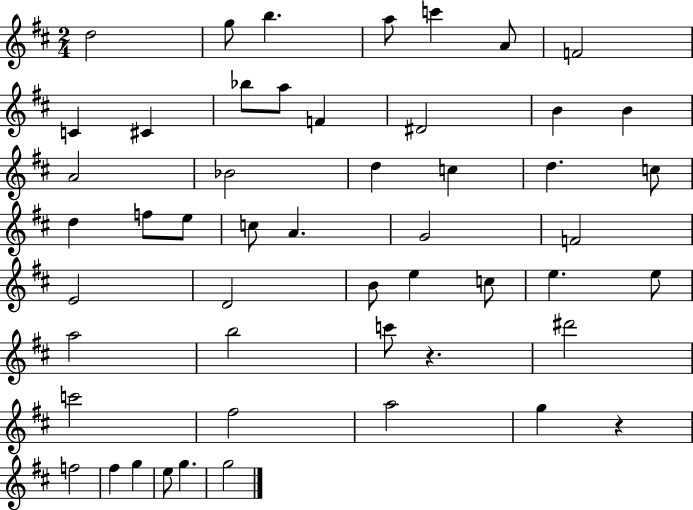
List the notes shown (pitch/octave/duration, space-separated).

D5/h G5/e B5/q. A5/e C6/q A4/e F4/h C4/q C#4/q Bb5/e A5/e F4/q D#4/h B4/q B4/q A4/h Bb4/h D5/q C5/q D5/q. C5/e D5/q F5/e E5/e C5/e A4/q. G4/h F4/h E4/h D4/h B4/e E5/q C5/e E5/q. E5/e A5/h B5/h C6/e R/q. D#6/h C6/h F#5/h A5/h G5/q R/q F5/h F#5/q G5/q E5/e G5/q. G5/h